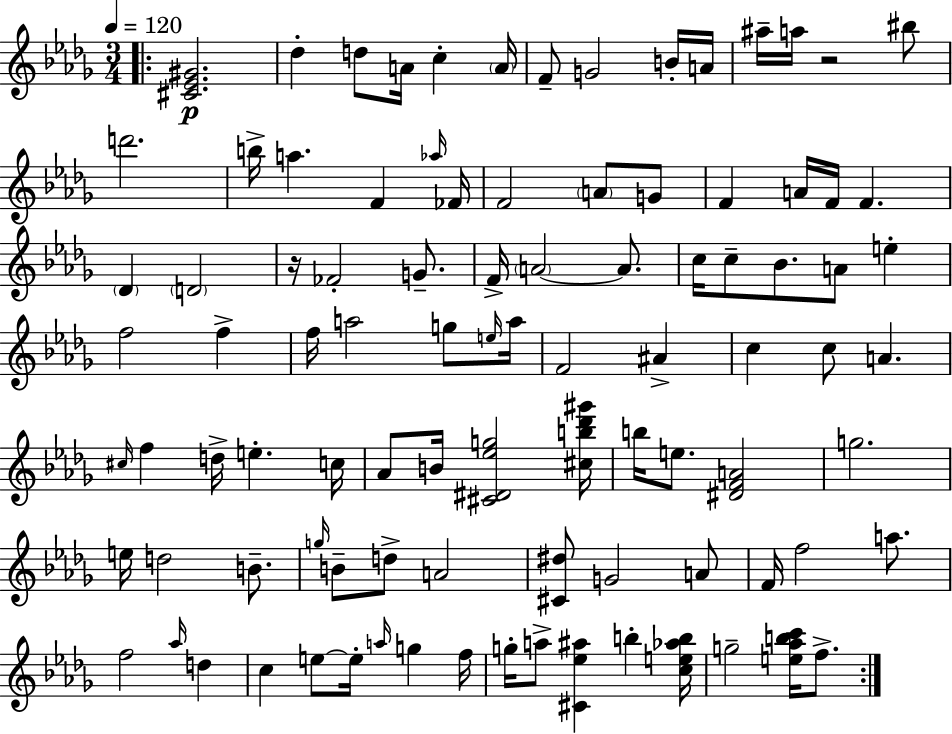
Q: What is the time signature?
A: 3/4